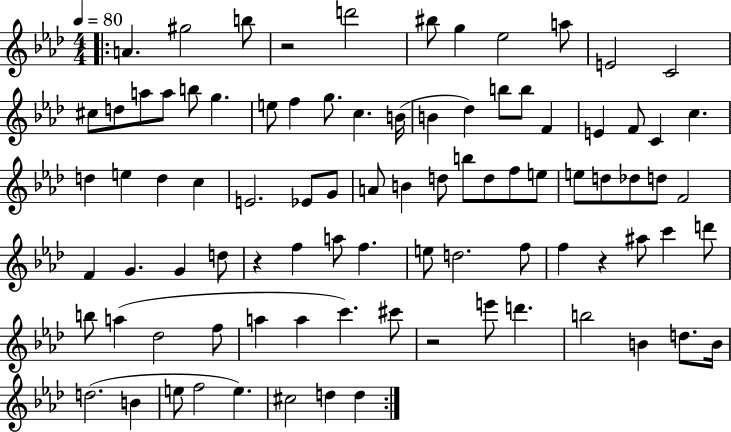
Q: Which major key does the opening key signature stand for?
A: Ab major